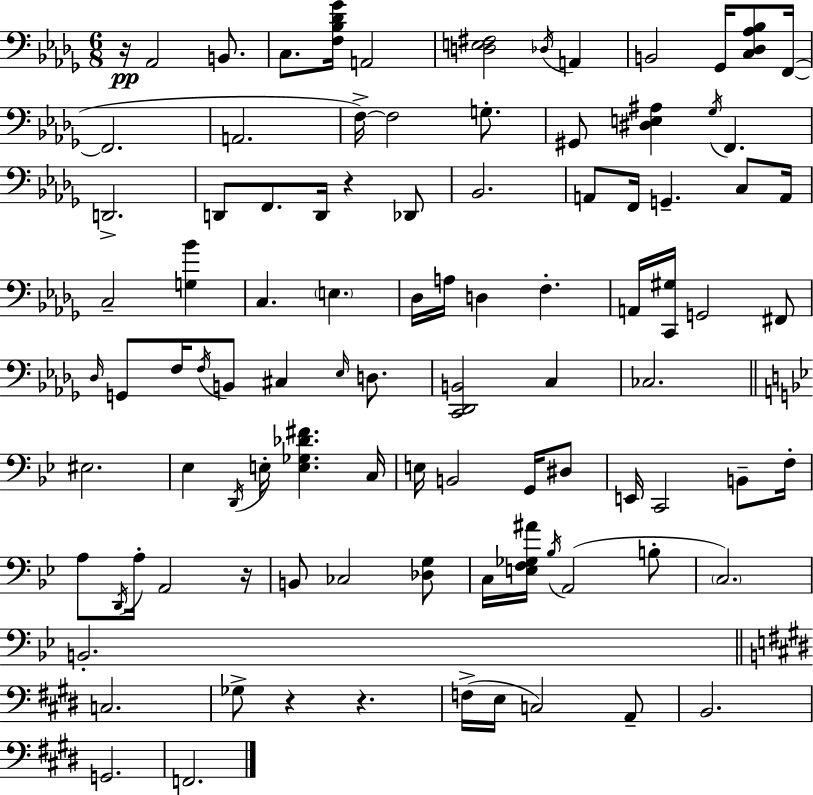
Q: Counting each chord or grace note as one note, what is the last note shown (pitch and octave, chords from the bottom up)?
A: F2